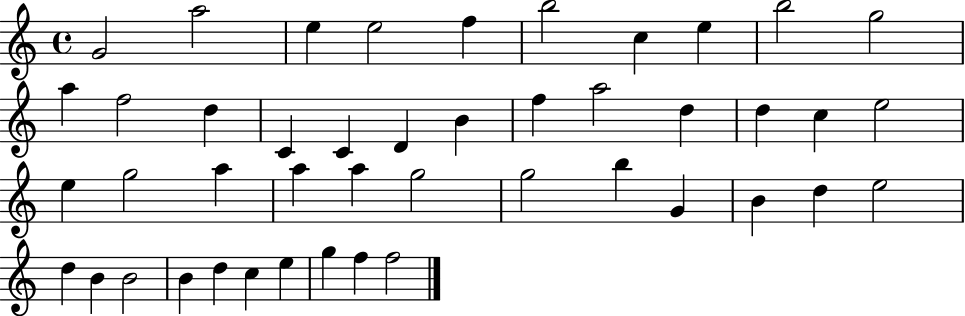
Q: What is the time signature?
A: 4/4